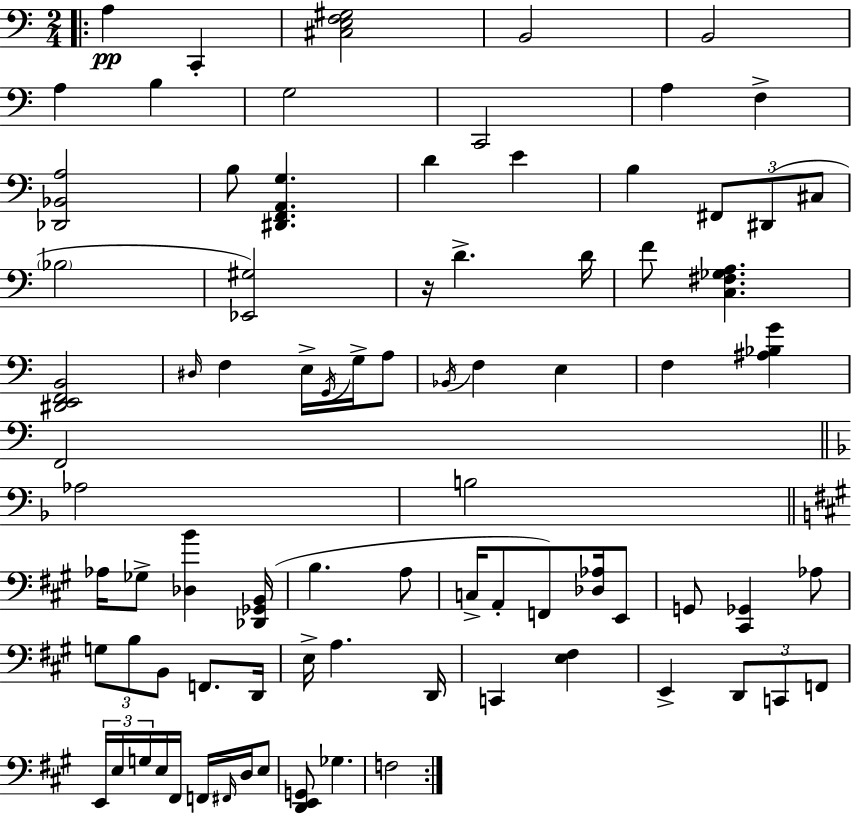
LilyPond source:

{
  \clef bass
  \numericTimeSignature
  \time 2/4
  \key c \major
  \repeat volta 2 { \bar ".|:" a4\pp c,4-. | <cis e f gis>2 | b,2 | b,2 | \break a4 b4 | g2 | c,2 | a4 f4-> | \break <des, bes, a>2 | b8 <dis, f, a, g>4. | d'4 e'4 | b4 \tuplet 3/2 { fis,8 dis,8( cis8 } | \break \parenthesize bes2 | <ees, gis>2) | r16 d'4.-> d'16 | f'8 <c fis ges a>4. | \break <dis, e, f, b,>2 | \grace { dis16 } f4 e16-> \acciaccatura { g,16 } g16-> a8 | \acciaccatura { bes,16 } f4 e4 | f4 <ais bes g'>4 | \break f,2 | \bar "||" \break \key d \minor aes2 | b2 | \bar "||" \break \key a \major aes16 ges8-> <des b'>4 <des, ges, b,>16( | b4. a8 | c16-> a,8-. f,8) <des aes>16 e,8 | g,8 <cis, ges,>4 aes8 | \break \tuplet 3/2 { g8 b8 b,8 } f,8. d,16 | e16-> a4. d,16 | c,4 <e fis>4 | e,4-> \tuplet 3/2 { d,8 c,8 f,8 } | \break \tuplet 3/2 { e,16 e16 g16 } e16 fis,16 f,16 \grace { fis,16 } d16 e8 | <d, e, g,>8 ges4. | f2 | }
}